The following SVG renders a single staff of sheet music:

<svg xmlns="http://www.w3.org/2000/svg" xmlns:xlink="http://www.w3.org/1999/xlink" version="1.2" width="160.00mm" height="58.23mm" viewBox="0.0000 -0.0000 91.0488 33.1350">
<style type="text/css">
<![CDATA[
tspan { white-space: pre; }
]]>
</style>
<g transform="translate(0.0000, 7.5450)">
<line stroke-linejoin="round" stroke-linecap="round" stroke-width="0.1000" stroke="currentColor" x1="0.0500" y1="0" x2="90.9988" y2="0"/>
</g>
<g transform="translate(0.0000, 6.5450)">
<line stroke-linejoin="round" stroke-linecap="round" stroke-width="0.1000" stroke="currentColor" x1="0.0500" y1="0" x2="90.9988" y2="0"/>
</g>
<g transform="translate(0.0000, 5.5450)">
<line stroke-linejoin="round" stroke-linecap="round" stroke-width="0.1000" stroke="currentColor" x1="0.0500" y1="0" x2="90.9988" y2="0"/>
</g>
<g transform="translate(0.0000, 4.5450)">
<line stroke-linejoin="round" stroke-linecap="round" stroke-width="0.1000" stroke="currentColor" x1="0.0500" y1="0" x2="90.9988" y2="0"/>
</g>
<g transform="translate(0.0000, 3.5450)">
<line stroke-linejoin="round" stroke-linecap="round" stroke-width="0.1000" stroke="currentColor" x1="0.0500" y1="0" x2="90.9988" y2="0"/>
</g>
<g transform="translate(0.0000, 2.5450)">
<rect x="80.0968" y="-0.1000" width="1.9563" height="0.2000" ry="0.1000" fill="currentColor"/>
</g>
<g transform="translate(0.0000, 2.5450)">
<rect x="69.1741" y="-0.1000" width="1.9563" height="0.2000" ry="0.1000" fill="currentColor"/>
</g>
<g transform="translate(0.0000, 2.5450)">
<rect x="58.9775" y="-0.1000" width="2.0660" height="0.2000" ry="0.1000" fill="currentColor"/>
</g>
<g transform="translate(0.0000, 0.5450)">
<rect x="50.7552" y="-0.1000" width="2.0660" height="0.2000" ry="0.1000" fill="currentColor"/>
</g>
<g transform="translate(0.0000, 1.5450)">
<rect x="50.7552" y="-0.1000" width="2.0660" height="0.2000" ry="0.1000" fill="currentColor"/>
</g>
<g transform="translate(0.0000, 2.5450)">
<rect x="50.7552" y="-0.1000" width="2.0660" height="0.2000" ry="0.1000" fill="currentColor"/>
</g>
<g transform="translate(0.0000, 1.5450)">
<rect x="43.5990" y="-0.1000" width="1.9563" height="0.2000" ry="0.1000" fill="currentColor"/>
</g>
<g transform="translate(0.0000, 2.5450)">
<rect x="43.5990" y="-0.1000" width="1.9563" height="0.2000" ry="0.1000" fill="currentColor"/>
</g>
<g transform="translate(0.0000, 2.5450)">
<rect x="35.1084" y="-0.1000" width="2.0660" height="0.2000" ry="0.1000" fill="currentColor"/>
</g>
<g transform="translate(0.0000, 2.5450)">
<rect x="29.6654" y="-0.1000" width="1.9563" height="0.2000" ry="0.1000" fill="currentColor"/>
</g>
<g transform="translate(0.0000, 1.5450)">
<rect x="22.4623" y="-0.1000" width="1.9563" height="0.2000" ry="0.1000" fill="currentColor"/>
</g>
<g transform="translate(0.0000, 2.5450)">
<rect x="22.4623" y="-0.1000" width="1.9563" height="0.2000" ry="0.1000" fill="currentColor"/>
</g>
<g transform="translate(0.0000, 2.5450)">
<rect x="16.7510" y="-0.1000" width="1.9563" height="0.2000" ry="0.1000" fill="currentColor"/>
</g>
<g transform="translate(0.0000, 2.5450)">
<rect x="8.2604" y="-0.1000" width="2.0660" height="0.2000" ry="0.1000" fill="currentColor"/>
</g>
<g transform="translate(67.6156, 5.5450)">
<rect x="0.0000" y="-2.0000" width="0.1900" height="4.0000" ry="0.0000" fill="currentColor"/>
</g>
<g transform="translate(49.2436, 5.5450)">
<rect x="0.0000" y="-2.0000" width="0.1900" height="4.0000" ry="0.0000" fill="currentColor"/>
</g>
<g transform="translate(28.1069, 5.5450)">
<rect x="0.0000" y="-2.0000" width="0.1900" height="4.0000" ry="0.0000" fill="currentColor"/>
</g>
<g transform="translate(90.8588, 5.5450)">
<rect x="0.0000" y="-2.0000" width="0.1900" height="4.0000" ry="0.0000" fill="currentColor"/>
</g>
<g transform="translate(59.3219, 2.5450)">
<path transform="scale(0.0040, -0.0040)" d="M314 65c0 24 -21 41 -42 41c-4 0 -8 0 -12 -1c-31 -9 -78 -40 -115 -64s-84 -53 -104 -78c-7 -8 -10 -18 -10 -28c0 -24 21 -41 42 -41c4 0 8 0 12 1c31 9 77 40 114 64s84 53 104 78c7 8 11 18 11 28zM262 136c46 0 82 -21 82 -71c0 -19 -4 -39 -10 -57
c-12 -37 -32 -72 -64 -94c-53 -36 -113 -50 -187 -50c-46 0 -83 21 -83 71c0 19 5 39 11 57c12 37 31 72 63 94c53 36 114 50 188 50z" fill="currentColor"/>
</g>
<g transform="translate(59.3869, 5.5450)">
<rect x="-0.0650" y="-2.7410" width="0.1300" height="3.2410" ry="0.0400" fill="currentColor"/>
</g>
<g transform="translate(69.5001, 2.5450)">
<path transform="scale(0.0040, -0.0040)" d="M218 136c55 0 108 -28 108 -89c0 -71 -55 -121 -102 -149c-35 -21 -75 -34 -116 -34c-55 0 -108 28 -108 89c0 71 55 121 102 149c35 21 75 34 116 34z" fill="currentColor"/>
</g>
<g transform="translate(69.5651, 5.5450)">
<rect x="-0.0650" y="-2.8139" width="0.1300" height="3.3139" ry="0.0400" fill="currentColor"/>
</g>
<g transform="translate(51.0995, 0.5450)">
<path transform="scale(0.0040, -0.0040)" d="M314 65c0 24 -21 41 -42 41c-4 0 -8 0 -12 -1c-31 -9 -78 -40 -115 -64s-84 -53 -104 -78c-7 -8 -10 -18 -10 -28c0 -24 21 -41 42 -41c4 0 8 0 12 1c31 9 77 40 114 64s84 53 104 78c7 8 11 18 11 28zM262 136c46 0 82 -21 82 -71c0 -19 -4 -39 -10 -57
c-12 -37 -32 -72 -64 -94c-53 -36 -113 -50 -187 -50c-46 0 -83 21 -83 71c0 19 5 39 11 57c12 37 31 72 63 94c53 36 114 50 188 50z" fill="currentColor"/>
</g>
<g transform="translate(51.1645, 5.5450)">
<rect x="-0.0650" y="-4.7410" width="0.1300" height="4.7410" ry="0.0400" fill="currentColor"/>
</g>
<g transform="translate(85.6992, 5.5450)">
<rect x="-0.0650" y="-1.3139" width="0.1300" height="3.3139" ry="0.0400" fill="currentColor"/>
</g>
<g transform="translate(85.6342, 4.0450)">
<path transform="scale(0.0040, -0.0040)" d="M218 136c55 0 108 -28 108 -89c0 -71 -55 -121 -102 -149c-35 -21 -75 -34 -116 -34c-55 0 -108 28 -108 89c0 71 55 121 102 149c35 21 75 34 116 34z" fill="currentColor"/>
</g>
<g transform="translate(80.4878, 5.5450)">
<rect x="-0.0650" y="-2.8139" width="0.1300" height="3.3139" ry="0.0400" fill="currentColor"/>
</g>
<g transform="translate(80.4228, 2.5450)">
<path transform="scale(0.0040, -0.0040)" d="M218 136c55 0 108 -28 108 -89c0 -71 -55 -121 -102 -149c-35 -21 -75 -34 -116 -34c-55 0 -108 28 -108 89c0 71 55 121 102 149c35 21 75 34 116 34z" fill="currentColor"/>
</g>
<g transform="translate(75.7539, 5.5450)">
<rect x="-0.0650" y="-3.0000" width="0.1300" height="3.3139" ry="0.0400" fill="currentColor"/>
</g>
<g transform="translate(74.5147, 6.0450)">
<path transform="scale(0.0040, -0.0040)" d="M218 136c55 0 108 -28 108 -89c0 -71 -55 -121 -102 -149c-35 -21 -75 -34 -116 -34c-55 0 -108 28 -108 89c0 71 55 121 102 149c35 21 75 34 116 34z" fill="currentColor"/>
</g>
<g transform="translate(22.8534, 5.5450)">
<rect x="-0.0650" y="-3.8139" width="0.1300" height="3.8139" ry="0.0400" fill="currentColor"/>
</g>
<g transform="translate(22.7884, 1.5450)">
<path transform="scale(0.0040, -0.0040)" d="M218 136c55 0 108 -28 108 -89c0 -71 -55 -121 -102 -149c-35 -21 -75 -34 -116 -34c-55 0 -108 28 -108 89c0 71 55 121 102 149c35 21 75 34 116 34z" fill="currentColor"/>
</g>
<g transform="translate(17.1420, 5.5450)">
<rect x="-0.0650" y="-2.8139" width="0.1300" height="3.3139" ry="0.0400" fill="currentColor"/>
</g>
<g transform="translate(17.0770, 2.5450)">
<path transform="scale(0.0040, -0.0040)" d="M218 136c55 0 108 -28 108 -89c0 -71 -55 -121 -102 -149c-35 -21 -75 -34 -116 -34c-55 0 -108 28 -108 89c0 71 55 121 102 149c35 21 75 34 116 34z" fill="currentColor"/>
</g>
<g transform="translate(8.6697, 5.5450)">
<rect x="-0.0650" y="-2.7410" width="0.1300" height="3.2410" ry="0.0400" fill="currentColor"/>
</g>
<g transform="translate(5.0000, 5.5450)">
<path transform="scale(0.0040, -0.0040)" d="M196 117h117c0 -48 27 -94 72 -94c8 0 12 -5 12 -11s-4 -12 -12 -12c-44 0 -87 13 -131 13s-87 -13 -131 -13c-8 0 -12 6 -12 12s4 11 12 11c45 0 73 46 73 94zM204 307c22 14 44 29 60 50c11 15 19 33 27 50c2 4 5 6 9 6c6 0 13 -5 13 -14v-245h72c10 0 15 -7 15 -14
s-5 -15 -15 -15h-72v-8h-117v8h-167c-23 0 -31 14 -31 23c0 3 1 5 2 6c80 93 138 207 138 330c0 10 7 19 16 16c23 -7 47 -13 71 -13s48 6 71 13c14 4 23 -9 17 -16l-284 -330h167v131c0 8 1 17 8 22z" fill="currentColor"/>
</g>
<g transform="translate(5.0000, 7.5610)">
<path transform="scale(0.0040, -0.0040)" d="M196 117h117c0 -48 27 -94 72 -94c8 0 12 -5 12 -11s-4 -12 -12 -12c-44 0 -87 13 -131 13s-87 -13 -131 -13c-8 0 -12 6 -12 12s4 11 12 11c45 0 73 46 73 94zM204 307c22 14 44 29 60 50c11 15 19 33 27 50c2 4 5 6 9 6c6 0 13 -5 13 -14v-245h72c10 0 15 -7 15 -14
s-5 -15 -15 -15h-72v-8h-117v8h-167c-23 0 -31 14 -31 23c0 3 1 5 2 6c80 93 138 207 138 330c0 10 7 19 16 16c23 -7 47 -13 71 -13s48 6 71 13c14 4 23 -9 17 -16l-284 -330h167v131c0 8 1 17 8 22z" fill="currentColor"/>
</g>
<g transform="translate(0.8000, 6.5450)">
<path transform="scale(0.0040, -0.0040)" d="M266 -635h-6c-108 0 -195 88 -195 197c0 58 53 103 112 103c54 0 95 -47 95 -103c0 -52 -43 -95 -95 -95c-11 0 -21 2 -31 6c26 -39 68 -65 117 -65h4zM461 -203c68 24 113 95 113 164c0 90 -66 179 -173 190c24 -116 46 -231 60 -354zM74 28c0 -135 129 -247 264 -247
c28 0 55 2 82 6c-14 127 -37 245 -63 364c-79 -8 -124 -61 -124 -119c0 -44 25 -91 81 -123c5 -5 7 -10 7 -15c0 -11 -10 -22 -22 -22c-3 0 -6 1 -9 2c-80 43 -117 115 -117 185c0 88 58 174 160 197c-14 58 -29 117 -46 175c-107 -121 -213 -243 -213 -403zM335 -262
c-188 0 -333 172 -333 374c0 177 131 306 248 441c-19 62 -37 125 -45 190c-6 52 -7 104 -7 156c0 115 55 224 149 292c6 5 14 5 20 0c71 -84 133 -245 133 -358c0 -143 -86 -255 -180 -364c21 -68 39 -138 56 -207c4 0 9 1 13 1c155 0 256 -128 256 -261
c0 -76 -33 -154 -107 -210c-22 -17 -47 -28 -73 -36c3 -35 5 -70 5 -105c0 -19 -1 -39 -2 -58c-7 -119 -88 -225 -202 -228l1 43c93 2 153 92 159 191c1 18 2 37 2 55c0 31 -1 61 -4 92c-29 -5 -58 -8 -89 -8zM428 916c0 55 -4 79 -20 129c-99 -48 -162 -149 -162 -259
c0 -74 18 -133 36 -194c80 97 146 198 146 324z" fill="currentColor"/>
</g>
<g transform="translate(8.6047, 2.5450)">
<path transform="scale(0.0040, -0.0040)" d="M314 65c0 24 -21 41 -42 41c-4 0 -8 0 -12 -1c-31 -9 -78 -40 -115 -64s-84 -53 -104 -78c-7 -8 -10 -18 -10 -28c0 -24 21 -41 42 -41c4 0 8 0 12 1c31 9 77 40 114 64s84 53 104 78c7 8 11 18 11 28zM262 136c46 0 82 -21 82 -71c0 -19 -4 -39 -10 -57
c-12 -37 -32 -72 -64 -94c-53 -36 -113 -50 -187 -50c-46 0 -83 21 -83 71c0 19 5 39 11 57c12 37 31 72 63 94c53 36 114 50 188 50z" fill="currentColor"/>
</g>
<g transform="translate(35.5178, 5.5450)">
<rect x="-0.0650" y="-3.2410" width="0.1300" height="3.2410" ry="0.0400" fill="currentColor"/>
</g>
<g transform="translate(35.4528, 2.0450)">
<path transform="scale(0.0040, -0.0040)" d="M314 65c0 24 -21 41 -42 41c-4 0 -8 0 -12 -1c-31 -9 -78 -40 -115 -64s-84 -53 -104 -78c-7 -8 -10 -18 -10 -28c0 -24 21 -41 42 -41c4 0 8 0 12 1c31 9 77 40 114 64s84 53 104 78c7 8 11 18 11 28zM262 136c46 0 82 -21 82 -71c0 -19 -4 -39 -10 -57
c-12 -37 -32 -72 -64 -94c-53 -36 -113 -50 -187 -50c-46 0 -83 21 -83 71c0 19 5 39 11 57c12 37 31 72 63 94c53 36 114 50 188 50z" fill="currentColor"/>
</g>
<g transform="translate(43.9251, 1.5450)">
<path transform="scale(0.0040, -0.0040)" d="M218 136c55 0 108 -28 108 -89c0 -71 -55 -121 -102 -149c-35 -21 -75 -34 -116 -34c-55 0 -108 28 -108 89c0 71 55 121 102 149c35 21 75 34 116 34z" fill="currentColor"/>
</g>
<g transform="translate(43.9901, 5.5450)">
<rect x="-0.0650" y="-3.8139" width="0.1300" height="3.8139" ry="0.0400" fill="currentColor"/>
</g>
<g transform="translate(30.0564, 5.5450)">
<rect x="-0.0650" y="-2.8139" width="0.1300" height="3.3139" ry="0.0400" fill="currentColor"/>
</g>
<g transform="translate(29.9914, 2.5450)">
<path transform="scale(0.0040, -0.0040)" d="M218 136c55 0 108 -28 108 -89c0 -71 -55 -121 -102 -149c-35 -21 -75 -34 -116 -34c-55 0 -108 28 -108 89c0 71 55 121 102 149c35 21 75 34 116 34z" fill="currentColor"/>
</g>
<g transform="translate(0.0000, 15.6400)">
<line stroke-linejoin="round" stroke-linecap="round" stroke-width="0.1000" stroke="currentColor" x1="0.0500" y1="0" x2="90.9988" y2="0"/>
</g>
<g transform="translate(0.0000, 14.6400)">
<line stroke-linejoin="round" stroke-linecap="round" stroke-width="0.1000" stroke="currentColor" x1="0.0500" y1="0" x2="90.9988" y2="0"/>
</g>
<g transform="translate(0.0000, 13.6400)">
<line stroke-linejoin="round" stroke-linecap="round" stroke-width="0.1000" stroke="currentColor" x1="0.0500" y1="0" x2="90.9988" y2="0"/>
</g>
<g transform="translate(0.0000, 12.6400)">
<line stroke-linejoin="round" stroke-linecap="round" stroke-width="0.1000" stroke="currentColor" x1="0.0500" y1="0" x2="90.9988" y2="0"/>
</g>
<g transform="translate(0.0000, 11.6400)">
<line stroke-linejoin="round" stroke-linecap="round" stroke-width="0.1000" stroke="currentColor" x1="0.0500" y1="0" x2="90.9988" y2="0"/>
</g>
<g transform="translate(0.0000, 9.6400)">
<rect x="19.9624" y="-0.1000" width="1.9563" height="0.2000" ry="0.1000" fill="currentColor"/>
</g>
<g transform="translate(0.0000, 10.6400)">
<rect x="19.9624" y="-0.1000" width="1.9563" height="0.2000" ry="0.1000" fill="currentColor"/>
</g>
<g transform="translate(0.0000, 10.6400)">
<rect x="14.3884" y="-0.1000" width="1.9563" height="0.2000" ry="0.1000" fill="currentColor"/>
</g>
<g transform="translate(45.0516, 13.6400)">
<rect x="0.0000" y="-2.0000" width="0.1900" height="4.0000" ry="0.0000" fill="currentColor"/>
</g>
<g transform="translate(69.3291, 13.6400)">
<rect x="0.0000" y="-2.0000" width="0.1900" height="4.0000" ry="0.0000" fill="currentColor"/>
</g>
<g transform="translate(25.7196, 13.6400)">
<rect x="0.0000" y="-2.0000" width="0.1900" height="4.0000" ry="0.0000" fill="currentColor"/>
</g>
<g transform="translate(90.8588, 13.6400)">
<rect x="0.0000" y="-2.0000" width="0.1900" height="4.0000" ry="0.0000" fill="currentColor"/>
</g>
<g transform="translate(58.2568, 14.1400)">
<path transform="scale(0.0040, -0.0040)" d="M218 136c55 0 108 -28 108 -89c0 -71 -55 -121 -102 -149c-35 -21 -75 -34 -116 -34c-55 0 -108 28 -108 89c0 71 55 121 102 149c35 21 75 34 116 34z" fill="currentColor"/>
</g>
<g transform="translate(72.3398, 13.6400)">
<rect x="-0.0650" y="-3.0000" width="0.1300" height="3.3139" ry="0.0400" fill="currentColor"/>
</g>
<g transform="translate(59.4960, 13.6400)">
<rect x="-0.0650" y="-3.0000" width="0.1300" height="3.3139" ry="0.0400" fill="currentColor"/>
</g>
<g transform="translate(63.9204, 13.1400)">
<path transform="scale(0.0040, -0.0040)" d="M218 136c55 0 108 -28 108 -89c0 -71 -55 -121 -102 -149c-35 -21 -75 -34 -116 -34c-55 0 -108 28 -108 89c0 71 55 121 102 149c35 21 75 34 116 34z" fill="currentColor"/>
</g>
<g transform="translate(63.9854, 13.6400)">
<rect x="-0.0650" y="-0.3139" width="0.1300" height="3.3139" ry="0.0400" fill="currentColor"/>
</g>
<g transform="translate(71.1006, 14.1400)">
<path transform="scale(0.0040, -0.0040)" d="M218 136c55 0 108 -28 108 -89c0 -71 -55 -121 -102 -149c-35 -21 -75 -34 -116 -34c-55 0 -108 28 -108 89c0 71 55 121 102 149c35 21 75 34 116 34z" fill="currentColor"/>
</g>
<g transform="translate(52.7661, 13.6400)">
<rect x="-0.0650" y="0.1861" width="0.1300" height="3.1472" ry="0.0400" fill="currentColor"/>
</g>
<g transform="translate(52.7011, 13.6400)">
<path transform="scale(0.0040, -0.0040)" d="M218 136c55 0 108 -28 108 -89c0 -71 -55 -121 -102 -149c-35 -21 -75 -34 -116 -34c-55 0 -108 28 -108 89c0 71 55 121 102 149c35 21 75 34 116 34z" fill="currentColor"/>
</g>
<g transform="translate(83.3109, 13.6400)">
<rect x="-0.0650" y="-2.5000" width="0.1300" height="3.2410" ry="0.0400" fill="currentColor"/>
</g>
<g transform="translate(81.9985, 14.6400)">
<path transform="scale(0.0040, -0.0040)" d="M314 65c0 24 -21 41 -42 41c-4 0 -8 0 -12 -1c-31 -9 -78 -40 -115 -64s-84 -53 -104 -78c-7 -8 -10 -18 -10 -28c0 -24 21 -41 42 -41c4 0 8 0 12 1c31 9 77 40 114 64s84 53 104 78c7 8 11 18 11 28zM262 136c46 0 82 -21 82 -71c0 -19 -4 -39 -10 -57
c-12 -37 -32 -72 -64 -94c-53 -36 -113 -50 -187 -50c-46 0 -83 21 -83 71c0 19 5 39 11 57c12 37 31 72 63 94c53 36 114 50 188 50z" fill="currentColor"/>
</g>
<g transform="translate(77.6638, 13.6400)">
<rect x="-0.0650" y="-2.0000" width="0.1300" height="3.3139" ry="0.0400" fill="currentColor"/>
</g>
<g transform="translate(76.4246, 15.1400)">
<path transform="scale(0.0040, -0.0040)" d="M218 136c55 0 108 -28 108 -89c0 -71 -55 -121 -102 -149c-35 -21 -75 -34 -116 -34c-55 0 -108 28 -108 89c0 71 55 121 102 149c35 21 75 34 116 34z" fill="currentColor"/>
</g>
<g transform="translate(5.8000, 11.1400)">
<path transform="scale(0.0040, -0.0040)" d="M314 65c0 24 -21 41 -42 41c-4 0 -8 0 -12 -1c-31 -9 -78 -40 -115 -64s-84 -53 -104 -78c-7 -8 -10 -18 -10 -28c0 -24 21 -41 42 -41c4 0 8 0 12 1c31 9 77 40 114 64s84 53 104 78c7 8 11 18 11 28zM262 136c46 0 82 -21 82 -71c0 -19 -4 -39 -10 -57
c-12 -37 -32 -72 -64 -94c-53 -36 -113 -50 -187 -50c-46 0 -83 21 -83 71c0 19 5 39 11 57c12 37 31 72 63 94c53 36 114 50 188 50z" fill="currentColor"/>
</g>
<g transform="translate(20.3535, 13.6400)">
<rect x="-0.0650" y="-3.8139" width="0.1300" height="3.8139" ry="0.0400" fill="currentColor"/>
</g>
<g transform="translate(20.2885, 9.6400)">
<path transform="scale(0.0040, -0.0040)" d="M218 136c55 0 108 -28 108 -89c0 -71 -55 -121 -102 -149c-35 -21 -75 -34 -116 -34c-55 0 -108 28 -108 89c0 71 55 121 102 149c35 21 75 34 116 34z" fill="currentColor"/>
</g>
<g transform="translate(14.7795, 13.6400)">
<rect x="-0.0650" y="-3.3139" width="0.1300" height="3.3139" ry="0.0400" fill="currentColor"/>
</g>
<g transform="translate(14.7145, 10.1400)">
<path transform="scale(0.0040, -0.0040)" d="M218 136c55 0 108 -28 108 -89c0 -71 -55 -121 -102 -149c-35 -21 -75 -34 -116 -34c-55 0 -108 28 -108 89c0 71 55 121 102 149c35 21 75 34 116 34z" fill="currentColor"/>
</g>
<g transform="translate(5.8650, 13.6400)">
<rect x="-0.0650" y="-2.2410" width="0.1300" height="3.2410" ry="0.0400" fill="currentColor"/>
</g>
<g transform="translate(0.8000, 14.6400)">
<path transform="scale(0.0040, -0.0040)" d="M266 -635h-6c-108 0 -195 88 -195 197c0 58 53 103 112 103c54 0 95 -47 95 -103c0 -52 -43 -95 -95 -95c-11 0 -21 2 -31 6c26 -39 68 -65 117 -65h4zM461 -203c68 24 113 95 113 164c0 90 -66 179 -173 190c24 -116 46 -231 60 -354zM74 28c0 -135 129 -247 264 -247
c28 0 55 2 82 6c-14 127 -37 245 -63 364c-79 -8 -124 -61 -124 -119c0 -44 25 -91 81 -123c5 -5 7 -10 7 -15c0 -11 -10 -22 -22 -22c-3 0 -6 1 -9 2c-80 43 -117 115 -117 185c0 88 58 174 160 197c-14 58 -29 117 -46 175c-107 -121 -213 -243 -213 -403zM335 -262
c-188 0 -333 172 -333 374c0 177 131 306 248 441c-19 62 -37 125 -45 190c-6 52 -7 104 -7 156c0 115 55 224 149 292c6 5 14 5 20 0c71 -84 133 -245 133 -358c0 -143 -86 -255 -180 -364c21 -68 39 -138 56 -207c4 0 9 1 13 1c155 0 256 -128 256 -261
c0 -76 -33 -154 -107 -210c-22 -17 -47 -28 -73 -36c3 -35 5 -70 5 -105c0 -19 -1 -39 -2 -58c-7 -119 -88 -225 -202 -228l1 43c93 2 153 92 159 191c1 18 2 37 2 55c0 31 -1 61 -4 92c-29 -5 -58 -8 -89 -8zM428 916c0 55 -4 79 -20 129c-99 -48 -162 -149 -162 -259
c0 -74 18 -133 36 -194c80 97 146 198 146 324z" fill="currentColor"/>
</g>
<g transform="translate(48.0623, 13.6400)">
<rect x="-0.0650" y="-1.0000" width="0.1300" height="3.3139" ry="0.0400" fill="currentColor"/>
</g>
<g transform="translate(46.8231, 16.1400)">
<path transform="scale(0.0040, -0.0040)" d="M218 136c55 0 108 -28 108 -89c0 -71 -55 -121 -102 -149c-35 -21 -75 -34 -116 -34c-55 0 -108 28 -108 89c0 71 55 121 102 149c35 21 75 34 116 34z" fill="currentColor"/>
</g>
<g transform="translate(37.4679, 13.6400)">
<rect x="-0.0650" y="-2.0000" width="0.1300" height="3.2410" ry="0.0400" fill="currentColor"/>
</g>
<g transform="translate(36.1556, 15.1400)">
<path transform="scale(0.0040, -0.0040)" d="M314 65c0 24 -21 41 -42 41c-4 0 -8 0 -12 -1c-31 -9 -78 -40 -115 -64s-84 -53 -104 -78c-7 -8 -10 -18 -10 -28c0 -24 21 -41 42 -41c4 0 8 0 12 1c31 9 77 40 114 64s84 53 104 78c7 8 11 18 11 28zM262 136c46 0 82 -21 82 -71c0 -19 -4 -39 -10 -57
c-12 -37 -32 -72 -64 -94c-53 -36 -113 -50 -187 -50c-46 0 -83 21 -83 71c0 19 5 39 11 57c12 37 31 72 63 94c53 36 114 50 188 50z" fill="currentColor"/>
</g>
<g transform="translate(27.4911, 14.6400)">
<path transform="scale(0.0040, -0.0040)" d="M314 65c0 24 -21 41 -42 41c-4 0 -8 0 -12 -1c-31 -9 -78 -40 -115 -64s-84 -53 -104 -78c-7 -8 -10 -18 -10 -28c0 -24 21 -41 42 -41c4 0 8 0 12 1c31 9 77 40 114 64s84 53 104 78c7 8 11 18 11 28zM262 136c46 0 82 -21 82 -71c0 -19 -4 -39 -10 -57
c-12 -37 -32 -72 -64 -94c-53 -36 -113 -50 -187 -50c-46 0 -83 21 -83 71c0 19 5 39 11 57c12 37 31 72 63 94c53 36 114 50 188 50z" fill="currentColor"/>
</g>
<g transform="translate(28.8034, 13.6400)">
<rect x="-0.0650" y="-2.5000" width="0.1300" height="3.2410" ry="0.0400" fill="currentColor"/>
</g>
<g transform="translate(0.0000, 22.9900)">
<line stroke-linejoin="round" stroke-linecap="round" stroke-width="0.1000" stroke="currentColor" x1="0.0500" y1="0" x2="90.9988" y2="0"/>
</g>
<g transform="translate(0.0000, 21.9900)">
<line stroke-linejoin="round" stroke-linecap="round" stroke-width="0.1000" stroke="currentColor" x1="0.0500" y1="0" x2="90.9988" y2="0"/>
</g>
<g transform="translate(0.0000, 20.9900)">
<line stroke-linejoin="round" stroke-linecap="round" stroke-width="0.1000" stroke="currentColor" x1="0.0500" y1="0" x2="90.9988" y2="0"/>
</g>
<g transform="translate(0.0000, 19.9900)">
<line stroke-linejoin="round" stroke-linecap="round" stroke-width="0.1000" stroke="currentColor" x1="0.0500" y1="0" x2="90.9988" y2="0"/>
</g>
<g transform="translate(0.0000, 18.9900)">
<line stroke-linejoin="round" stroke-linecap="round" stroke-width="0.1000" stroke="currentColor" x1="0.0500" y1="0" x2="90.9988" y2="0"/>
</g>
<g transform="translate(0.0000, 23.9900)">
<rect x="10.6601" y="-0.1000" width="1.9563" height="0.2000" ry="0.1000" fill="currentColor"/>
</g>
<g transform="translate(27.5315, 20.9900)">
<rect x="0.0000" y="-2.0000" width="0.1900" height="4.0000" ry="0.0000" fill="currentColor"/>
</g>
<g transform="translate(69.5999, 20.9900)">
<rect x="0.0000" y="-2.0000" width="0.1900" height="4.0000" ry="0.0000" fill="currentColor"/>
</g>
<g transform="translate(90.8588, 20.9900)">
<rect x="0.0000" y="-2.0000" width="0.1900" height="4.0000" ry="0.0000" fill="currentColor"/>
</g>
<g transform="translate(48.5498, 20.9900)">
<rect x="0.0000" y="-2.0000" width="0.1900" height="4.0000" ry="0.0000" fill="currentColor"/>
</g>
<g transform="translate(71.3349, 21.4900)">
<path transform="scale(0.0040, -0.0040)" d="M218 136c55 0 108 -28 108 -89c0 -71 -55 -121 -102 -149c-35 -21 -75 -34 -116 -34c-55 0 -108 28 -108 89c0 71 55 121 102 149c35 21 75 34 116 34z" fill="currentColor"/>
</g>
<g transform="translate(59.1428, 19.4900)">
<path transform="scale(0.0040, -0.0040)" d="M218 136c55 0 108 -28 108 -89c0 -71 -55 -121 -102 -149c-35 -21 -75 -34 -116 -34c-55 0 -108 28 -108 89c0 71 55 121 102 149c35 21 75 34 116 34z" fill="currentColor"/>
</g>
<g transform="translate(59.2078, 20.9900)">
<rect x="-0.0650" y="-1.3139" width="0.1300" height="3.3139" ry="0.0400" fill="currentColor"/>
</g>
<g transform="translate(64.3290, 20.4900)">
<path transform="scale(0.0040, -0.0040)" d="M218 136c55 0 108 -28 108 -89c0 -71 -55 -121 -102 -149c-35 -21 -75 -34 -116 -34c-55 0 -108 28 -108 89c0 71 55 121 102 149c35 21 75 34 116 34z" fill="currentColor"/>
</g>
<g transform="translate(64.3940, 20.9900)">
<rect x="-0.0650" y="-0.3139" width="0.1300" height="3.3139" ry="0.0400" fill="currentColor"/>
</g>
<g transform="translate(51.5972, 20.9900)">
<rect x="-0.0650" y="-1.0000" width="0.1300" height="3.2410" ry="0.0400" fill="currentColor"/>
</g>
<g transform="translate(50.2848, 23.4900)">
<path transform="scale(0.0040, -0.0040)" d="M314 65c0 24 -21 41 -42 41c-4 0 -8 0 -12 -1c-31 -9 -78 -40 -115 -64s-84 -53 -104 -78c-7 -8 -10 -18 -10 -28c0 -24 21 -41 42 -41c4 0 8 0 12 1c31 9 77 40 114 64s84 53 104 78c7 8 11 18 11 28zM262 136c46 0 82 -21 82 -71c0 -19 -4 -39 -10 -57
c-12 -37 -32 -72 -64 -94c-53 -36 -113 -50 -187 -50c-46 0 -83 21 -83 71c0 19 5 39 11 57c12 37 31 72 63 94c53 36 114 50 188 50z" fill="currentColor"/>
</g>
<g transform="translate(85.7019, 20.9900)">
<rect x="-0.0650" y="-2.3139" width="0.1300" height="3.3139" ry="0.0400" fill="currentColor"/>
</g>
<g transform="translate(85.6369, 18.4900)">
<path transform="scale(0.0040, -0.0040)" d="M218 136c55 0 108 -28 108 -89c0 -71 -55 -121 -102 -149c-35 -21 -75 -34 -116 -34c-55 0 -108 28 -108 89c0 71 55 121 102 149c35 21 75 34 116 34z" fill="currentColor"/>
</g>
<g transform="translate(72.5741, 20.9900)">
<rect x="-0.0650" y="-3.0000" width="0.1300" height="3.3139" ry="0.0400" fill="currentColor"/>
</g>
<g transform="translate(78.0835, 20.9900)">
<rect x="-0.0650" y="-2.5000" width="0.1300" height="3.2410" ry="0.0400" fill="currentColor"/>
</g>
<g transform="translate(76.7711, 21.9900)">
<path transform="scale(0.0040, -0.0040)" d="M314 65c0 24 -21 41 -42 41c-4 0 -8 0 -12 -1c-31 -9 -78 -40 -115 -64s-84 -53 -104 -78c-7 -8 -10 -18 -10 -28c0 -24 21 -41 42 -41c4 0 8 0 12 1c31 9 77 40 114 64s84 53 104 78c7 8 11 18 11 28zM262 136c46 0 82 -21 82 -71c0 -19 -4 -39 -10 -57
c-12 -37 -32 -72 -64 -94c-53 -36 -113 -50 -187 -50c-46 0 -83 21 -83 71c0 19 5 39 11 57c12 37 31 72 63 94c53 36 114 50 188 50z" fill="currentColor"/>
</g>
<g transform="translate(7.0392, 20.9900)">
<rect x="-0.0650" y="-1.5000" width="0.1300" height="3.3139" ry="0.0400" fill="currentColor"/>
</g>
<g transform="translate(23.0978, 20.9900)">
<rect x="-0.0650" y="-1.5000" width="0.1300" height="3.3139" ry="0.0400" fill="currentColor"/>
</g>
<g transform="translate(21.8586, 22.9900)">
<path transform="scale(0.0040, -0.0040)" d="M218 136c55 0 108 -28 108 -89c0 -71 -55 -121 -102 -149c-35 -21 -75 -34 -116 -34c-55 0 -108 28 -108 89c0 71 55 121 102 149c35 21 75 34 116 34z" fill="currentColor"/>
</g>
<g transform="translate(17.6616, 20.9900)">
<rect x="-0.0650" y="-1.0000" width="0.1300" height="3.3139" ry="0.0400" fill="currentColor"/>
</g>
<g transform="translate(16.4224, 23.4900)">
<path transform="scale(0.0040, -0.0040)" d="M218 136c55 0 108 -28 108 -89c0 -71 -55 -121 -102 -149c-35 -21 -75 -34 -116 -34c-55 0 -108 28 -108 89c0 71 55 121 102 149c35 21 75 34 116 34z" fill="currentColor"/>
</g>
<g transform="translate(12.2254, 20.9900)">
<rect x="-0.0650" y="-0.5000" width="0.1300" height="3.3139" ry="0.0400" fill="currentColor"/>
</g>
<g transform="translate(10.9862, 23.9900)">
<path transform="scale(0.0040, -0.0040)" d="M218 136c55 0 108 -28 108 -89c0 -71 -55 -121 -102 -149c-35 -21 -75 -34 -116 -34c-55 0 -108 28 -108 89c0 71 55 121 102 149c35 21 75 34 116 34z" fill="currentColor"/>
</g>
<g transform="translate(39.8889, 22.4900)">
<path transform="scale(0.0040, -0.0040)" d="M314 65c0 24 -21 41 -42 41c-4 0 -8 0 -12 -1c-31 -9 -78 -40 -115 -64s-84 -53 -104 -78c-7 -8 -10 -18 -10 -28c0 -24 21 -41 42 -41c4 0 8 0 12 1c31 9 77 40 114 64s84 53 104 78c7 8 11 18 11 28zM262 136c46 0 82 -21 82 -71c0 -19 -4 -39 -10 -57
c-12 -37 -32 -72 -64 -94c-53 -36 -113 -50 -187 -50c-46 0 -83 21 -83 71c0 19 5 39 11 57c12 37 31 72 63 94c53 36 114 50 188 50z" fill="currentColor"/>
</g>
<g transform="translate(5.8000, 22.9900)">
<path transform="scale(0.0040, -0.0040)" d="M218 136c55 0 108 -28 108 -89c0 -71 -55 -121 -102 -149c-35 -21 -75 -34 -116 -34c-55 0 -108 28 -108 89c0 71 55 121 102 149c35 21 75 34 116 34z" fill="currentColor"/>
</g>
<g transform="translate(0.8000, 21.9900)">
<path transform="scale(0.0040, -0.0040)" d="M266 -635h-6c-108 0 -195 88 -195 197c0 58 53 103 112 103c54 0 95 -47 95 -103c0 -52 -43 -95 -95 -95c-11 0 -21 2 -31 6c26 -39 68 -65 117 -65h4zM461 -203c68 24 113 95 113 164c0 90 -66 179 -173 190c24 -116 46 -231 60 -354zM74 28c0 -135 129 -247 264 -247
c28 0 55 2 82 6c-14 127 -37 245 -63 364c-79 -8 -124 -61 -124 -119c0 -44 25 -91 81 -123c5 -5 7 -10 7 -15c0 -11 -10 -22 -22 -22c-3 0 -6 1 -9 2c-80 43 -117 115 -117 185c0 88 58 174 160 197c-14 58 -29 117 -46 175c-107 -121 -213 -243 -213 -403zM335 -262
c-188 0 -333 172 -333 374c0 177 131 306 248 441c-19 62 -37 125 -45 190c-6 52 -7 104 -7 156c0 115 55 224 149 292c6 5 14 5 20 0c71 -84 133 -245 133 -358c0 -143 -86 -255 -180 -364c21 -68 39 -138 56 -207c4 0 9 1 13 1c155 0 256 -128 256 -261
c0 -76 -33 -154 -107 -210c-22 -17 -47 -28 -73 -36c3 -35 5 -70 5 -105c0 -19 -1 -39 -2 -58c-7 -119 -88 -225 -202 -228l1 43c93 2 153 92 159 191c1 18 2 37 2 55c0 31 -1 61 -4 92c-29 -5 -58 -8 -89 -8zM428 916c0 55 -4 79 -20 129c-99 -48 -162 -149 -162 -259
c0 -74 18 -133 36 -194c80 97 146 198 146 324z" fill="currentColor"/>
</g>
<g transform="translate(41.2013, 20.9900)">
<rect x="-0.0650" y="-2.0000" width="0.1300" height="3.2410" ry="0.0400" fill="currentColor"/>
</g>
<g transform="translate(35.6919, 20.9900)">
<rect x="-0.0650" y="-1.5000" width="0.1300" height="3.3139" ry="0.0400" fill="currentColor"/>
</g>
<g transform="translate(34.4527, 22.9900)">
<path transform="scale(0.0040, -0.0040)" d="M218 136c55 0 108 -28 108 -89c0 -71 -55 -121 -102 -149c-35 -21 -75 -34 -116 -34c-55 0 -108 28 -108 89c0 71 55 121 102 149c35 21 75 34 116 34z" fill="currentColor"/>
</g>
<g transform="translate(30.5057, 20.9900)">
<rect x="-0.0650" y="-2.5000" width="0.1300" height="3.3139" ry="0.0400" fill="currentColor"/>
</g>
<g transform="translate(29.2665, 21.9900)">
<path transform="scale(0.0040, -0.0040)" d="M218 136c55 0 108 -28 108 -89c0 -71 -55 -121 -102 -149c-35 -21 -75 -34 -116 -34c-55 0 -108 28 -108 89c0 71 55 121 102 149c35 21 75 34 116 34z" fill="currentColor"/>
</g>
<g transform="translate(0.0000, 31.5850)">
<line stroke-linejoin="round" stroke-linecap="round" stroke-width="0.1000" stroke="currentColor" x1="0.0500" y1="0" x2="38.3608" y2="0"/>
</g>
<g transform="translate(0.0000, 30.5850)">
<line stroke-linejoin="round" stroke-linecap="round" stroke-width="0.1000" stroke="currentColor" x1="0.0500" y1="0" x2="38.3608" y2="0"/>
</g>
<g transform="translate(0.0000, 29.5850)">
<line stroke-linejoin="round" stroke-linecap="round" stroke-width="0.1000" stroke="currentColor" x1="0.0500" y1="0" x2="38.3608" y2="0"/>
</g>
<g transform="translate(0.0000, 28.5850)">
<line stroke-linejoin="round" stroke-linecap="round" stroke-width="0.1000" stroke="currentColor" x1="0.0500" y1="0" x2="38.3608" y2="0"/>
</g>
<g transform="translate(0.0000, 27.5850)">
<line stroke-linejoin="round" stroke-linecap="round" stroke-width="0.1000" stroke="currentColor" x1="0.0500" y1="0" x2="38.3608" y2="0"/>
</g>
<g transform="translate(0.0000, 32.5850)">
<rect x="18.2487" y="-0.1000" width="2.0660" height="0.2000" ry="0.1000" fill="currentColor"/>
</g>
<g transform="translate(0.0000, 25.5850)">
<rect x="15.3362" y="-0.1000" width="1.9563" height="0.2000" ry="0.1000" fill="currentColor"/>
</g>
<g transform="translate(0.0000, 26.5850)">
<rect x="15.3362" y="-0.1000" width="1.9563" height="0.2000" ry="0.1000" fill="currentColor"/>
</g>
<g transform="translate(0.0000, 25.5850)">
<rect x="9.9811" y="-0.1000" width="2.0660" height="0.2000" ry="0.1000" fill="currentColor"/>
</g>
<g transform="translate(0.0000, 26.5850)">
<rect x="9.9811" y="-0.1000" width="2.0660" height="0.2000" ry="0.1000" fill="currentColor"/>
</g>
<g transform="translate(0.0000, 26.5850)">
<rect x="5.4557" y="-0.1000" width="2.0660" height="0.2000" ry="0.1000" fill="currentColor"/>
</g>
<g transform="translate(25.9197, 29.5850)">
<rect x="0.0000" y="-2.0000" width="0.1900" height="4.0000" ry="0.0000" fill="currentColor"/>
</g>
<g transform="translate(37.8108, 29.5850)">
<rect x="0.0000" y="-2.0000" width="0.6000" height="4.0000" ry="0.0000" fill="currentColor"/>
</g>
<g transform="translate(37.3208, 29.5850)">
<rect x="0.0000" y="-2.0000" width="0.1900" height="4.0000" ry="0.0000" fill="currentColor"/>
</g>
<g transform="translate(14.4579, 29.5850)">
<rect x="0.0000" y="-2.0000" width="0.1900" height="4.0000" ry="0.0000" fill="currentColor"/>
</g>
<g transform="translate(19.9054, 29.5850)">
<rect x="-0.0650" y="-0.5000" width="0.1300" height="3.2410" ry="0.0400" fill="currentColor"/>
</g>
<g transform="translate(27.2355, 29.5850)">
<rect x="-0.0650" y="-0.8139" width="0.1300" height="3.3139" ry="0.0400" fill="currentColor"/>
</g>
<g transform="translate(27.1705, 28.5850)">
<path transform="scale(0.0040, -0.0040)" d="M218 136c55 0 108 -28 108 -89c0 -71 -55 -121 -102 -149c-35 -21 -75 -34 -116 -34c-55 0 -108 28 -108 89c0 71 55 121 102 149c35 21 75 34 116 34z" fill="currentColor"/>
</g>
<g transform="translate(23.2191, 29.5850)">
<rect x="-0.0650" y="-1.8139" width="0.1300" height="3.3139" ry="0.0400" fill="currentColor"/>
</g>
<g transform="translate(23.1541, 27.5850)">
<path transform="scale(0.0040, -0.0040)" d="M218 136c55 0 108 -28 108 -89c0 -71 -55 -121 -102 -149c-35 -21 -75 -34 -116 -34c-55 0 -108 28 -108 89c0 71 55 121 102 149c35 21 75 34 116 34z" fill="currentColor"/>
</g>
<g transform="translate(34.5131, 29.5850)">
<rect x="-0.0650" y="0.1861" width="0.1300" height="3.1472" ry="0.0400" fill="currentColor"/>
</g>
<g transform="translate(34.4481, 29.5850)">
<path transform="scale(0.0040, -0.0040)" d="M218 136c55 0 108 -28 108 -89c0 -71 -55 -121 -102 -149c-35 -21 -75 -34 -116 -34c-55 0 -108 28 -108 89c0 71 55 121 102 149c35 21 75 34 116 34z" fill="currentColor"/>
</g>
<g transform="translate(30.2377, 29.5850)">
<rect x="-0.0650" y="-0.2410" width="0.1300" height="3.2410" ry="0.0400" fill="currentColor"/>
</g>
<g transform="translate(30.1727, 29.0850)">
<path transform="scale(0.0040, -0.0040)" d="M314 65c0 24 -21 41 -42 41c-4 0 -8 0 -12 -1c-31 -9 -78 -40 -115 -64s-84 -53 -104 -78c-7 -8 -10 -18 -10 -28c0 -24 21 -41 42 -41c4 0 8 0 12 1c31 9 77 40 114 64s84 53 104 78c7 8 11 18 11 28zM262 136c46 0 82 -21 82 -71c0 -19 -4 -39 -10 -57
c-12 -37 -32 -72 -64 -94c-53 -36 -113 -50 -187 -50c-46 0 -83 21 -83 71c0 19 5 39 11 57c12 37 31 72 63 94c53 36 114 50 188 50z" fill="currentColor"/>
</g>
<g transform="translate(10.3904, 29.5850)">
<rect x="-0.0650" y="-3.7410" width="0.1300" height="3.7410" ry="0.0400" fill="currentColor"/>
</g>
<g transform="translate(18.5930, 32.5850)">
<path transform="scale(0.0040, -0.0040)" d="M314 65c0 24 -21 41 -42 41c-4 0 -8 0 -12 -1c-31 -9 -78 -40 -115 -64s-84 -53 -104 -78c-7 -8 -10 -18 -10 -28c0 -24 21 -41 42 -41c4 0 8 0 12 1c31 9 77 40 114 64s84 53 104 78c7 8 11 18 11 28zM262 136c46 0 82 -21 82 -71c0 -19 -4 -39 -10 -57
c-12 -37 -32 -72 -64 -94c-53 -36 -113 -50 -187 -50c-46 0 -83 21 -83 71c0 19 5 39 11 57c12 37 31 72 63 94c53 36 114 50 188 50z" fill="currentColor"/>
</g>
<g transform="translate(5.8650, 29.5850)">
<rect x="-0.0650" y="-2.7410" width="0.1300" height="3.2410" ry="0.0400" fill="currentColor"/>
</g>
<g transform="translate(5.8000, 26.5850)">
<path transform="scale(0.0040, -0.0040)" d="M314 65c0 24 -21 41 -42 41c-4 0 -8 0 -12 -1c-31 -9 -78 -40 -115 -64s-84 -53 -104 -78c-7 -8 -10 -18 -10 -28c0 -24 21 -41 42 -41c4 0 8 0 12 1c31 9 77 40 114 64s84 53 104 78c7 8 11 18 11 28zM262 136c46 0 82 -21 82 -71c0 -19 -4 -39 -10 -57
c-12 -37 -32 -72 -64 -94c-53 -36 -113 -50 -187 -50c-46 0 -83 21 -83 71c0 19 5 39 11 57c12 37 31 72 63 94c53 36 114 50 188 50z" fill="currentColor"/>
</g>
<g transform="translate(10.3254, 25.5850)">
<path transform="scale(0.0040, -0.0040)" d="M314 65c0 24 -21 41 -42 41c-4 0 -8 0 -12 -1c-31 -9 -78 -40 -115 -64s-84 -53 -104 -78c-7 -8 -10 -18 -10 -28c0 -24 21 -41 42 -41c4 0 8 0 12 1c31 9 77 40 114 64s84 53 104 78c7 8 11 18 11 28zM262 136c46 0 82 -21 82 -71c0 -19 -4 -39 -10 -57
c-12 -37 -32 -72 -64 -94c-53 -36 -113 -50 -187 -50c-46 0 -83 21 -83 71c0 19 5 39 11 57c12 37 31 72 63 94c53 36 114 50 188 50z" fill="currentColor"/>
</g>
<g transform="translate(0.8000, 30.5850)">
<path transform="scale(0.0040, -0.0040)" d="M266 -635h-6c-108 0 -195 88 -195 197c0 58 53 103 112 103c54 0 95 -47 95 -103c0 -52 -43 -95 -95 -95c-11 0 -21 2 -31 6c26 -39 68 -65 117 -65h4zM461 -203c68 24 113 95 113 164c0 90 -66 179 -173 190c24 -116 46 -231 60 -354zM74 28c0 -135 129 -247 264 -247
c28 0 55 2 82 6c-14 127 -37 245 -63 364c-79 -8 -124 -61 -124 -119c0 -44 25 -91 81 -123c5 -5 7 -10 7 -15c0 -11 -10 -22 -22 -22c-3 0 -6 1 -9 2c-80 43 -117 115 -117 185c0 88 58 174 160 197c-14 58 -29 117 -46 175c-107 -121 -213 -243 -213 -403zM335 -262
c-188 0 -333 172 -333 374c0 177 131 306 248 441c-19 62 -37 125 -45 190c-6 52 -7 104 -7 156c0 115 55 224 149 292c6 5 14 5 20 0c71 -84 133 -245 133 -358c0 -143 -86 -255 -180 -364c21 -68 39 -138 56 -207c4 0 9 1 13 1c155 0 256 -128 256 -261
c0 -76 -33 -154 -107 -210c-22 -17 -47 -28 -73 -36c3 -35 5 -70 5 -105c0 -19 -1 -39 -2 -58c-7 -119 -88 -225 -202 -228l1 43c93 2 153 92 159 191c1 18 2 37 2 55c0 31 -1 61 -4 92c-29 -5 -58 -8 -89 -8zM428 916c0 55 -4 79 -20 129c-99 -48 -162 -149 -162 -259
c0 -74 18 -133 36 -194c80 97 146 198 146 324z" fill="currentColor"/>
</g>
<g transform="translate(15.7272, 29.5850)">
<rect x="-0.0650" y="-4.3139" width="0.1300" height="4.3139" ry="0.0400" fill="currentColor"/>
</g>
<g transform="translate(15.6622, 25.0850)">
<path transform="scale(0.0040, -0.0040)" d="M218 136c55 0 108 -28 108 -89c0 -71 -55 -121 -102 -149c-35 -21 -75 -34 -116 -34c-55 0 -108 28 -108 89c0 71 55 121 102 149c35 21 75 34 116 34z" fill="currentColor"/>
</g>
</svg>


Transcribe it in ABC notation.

X:1
T:
M:4/4
L:1/8
K:C
a4 a2 c'2 | a2 b4 c'2 | e'4 a4 | a2 A2 a2 e2 |
g4 b2 c'2 | G4 F4 | D2 B2 A2 c2 | A2 F2 G4 |
E2 C2 D2 E2 | G2 E2 F4 | D4 e2 c2 | A2 G4 g2 |
a4 c'4 | d'2 C4 f2 | d2 c4 B2 |]